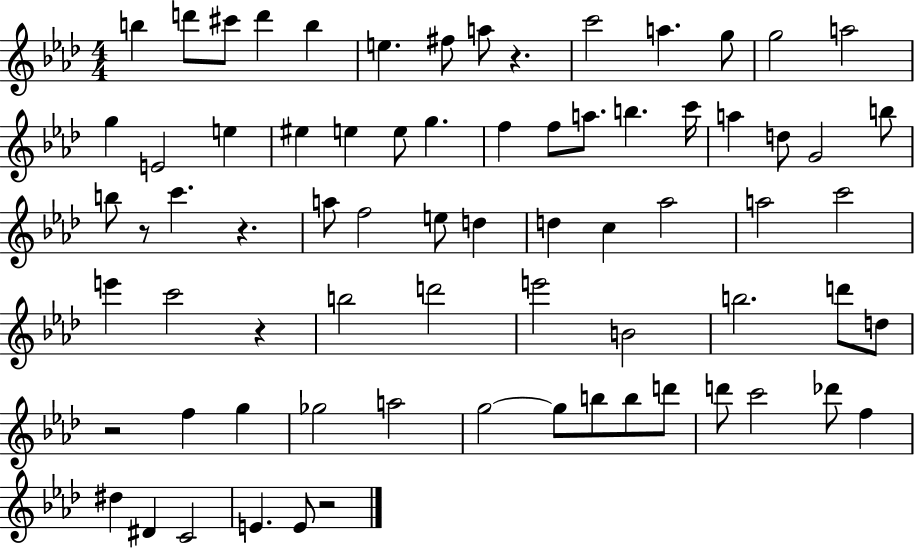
X:1
T:
M:4/4
L:1/8
K:Ab
=b2 =d' ^c' =d'2 =b2 | =e3 ^f =a z3 | c'4 =a3 g | g4 =a4 |
g2 =E4 =e2 | ^e2 =e2 =e g3 | f2 f =a3/2 =b3 c'/2 | =a2 =d G4 =b |
=b z c'3 z3 | =a f4 =e =d2 | =d2 c2 a4 | =a4 c'4 |
=e'2 c'4 z2 | =b4 =d'4 | =e'4 =B4 | =b6 =d' =d |
z4 f2 g2 | _g4 =a4 | g4- g =b =b =d' | =d' c'4 _d' f2 |
^d2 ^D2 C4 | =E3 =E z4 |]